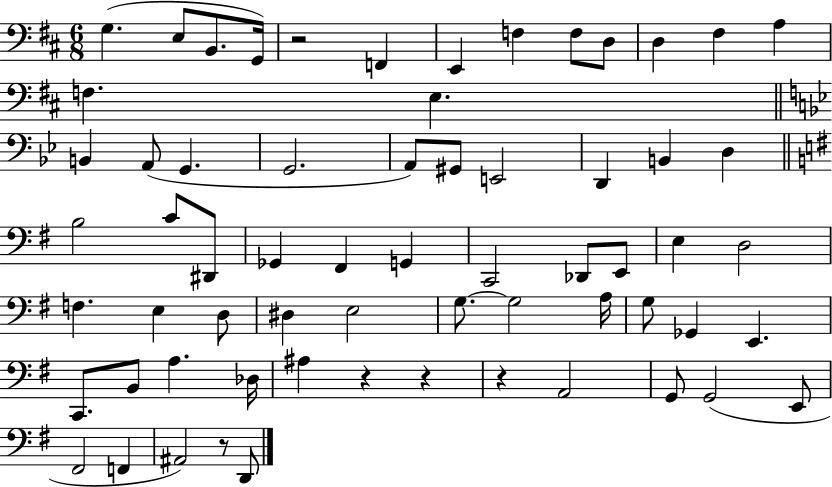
X:1
T:
M:6/8
L:1/8
K:D clef=bass
(G,3 E, B,,3/2 G,,/2) | z4 =F,,2 | E,,2 =F,2 =F, D, | D,2 F,2 A,2 |
=F,3 E,3 ||
K:Gm clef=bass
=B,,2 (A,, G,,3 | G,,6 | A,,) ^G,, =E,,4 | D,,2 =B,,2 D,2 ||
K:G clef=bass
B,4 C ^D,, | _G,,2 F,,2 =G,,2 | C,,4 _D,, E,, | E,2 D,4 |
=F,3 E,2 D, | ^D,2 E,4 | G,3/2- G,4 A,/2 | G, _G,,2 E,,3 |
C,,3/2 B,, A,3 _D,/2 | ^A,2 z2 z2 | z2 A,,4 | G,, (G,,4 E,, |
F,,4 =F,,2 | ^A,,4) z D,, |]